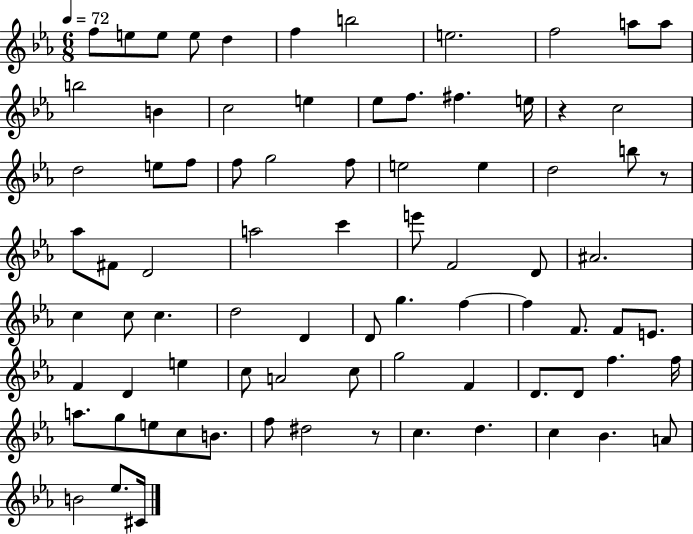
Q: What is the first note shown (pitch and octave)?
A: F5